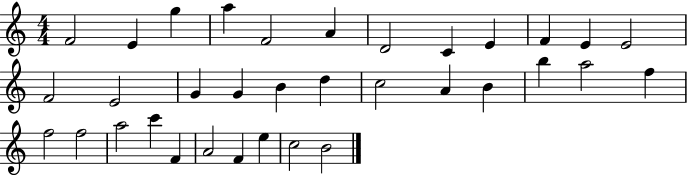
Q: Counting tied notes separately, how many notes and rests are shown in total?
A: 34